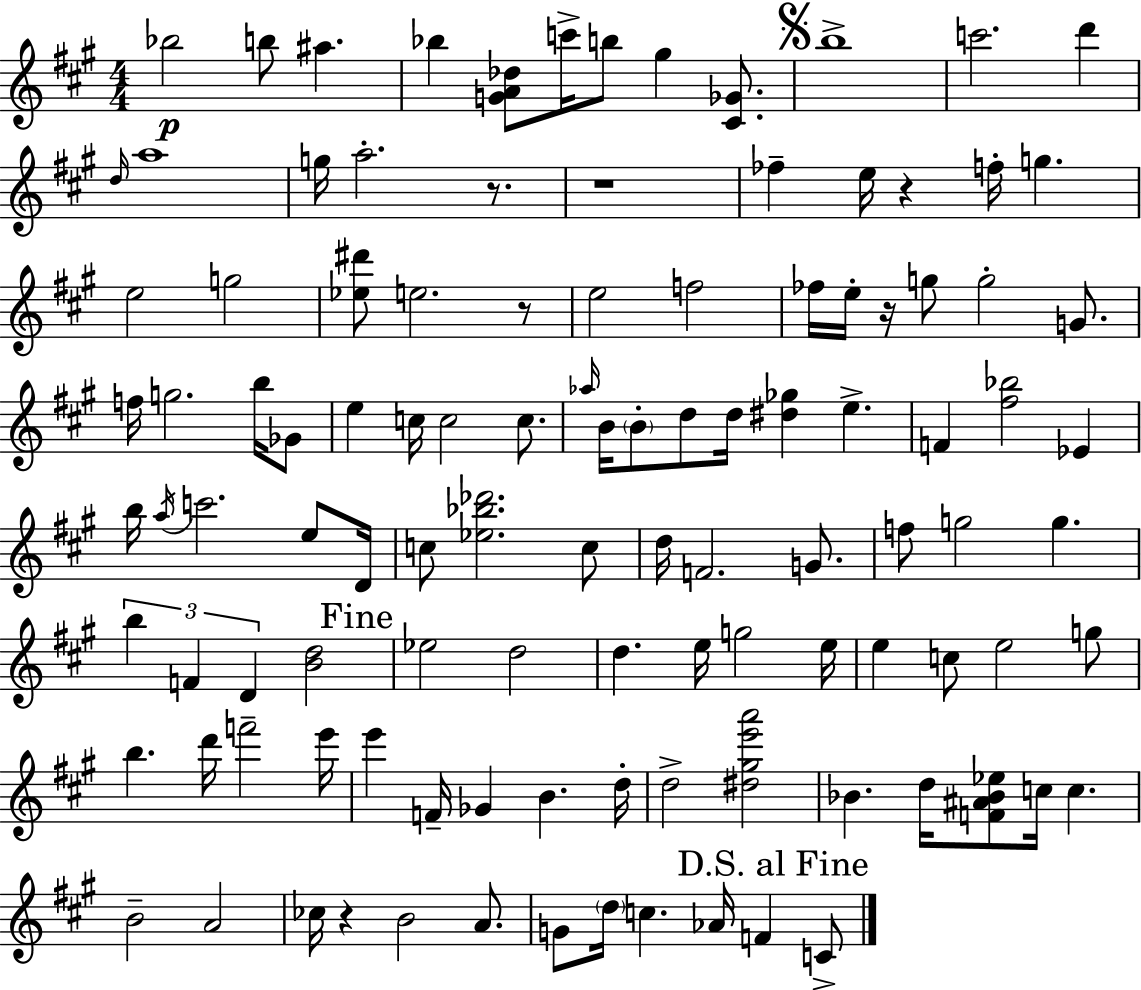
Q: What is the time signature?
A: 4/4